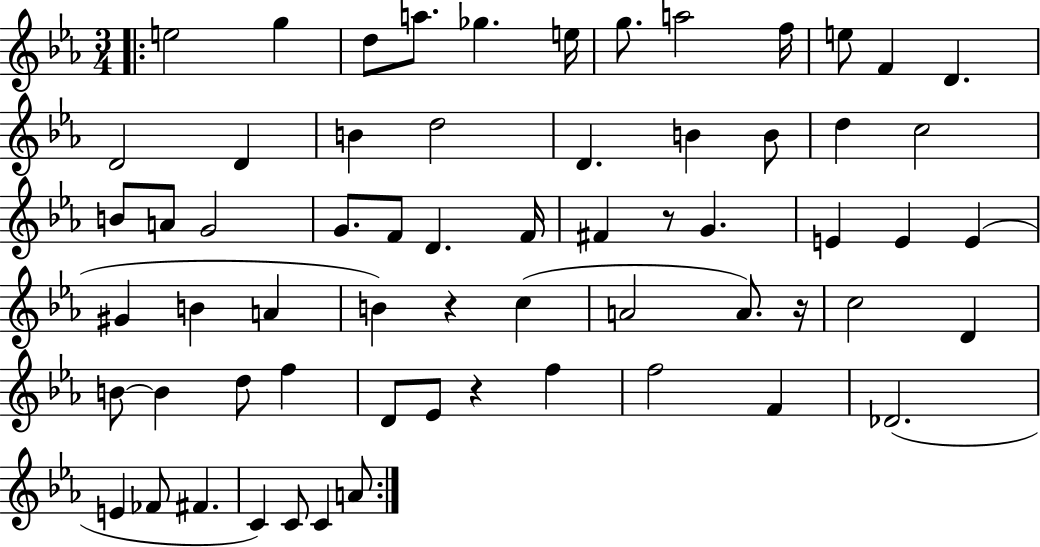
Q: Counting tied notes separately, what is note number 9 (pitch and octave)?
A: F5